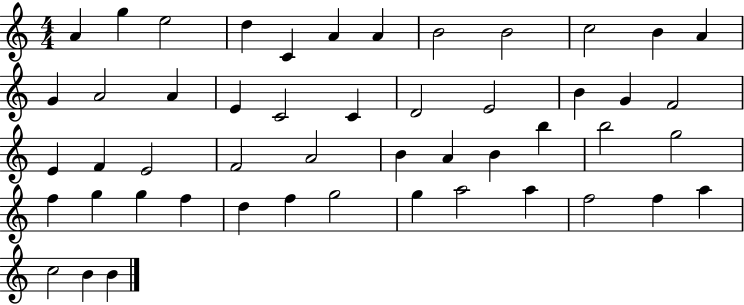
X:1
T:
M:4/4
L:1/8
K:C
A2 g2 e4 | d2 C2 A2 A2 | B4 B4 | c4 B2 A2 |
G2 A4 A2 | E2 C4 C2 | D4 E4 | B2 G2 F4 |
E2 F2 E4 | F4 A4 | B2 A2 B2 b2 | b4 g4 |
f2 g2 g2 f2 | d2 f2 g4 | g2 a4 a2 | f4 f2 a2 |
c4 B2 B2 |]